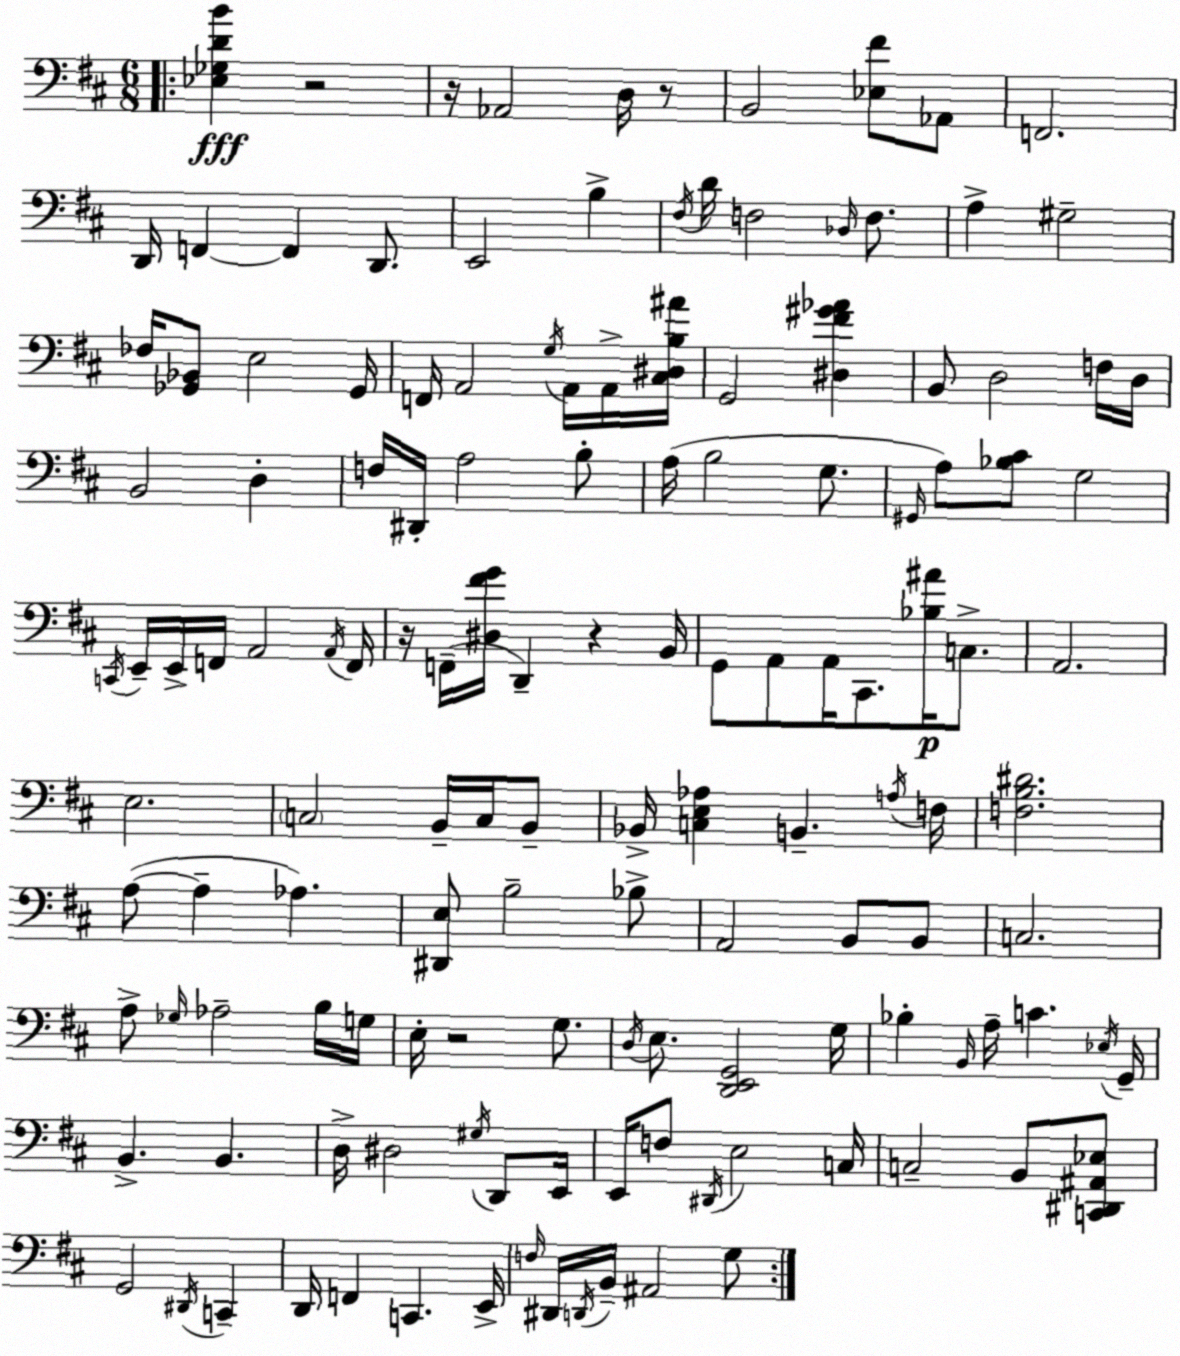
X:1
T:
M:6/8
L:1/8
K:D clef=bass
|: !fff![_E,_G,DB]2 z4 | z/2 _A,,4 D,/2 z | B,,4 [_E,F] _A,, | =F,,6 |
D,,/2 =F,,2- =F,,2 D,,3/2 | E,,4 !accent!B,2 | {/F,/2} D/2 =F,4 {_D,/2} =F,3/2 | !accent!A,2 !tenuto!^G,4 |
_F,/2 [_G,,_B,,] E,4 _G,,/2 | =F,,/2 A,,4 {/G,/2} A,,/2 !accent!A,,/2 [C,^D,B,^A]/2 | G,,4 [^D,F^G_A]2 | B,, D,4 =F,/2 D,/2 |
B,,4 .D,2 | =F,/2 .^D,,/2 A,4 .B, | (A,/2 B,4 G,3/2 | {^G,,/2} A,) [_B,C] =G,4 |
{/=C,,/2} !tenuto!E,,/2 !accent!E,,/2 =F,,/2 A,,4 {/A,,/2} =F,,/2 | z/2 (!tenuto!=F,,/2 [^D,^FG]/2 !tenuto!=D,,2) z2 B,,/2 | G,, A,, A,,/2 C,,3/2 !p![_B,^A]/2 !accent!=C,3/2 | A,,6 |
E,6 | =C,4 !tenuto!B,,/2 =C,/2 !tenuto!B,, | !accent!_B,,/2 [=C,E,_A,]2 !tenuto!=B,,3 {/=A,/2} =F,/2 | [=F,B,^D]6 |
(A,- !tenuto!A,2 _A,3) | [^D,,E,] !tenuto!B,4 !accent!_B, | A,,4 B,, B,, | =C,6 |
!accent!A, {_G,/2} !tenuto!_A,4 B,/2 =G,/2 | .E,/2 z4 G,3/2 | {/D,/2} E,3/2 [D,,E,,G,,]4 G,/2 | ._B,2 {=B,,/2} !tenuto!A,/2 =C3 {/_E,/2} !tenuto!G,,/2 |
!accent!B,,3 B,,3 | !accent!D,/2 ^D,4 {/^G,/2} =D,, E,,/2 | E,,/2 =F, {/^D,,/2} E,4 =C,/2 | !tenuto!=C,4 B,, [=C,,^D,,^A,,_E,] |
G,,4 {/^D,,/2} !tenuto!=C,,2 | D,,/2 =F,,2 =C,,3 !accent!E,,/2 | {=F,/2} ^D,,/2 {/=D,,/2} !tenuto!B,,/2 ^A,,4 G, :|